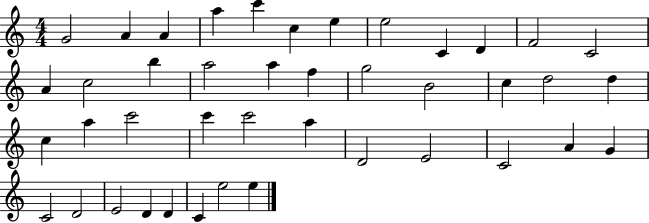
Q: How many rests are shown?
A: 0